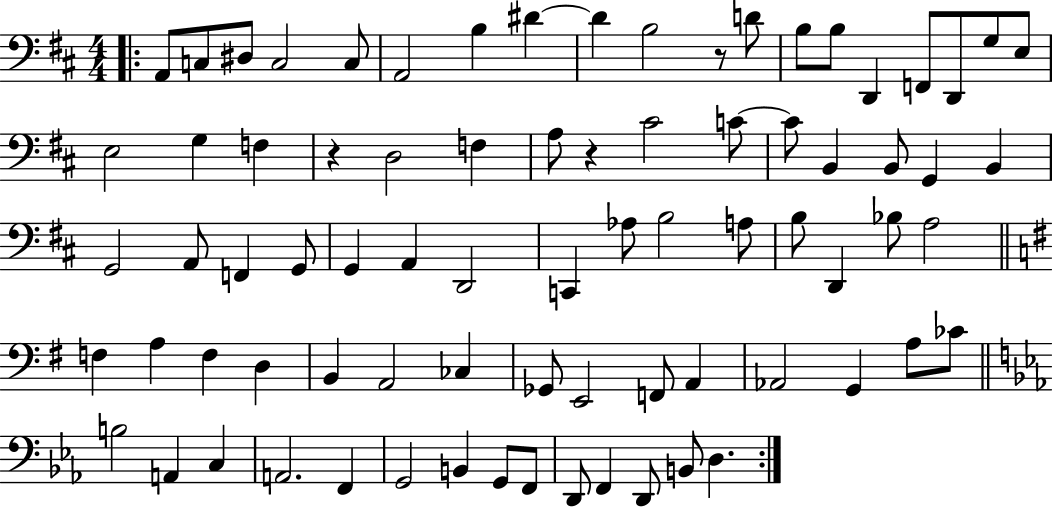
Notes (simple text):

A2/e C3/e D#3/e C3/h C3/e A2/h B3/q D#4/q D#4/q B3/h R/e D4/e B3/e B3/e D2/q F2/e D2/e G3/e E3/e E3/h G3/q F3/q R/q D3/h F3/q A3/e R/q C#4/h C4/e C4/e B2/q B2/e G2/q B2/q G2/h A2/e F2/q G2/e G2/q A2/q D2/h C2/q Ab3/e B3/h A3/e B3/e D2/q Bb3/e A3/h F3/q A3/q F3/q D3/q B2/q A2/h Cb3/q Gb2/e E2/h F2/e A2/q Ab2/h G2/q A3/e Cb4/e B3/h A2/q C3/q A2/h. F2/q G2/h B2/q G2/e F2/e D2/e F2/q D2/e B2/e D3/q.